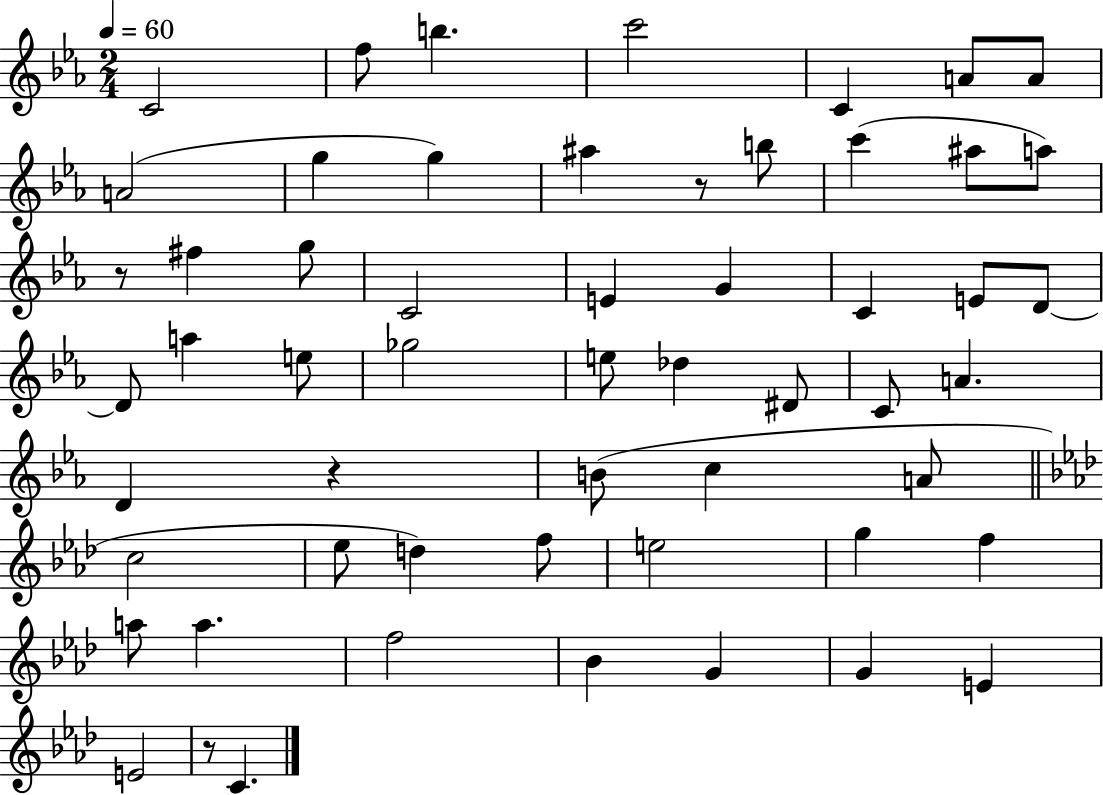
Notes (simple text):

C4/h F5/e B5/q. C6/h C4/q A4/e A4/e A4/h G5/q G5/q A#5/q R/e B5/e C6/q A#5/e A5/e R/e F#5/q G5/e C4/h E4/q G4/q C4/q E4/e D4/e D4/e A5/q E5/e Gb5/h E5/e Db5/q D#4/e C4/e A4/q. D4/q R/q B4/e C5/q A4/e C5/h Eb5/e D5/q F5/e E5/h G5/q F5/q A5/e A5/q. F5/h Bb4/q G4/q G4/q E4/q E4/h R/e C4/q.